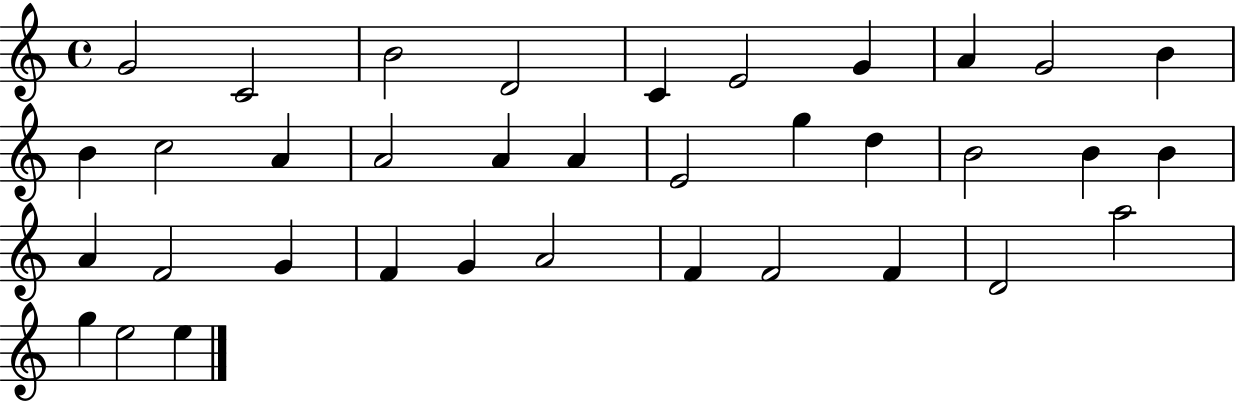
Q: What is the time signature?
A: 4/4